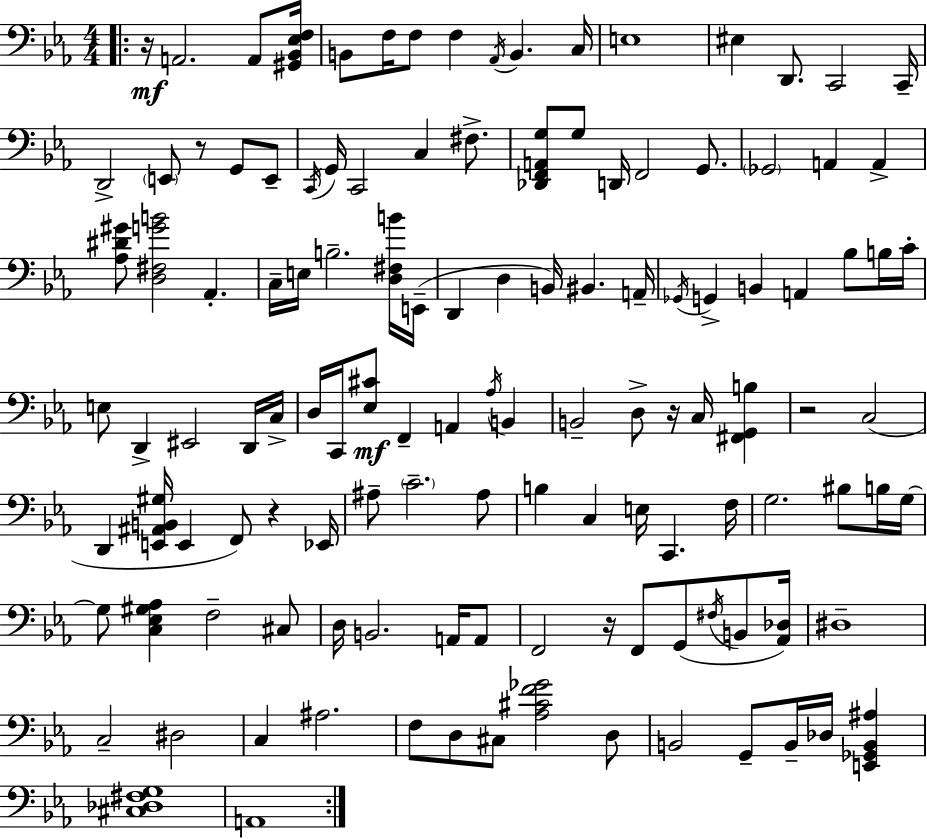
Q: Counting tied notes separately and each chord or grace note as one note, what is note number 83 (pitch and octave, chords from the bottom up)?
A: G3